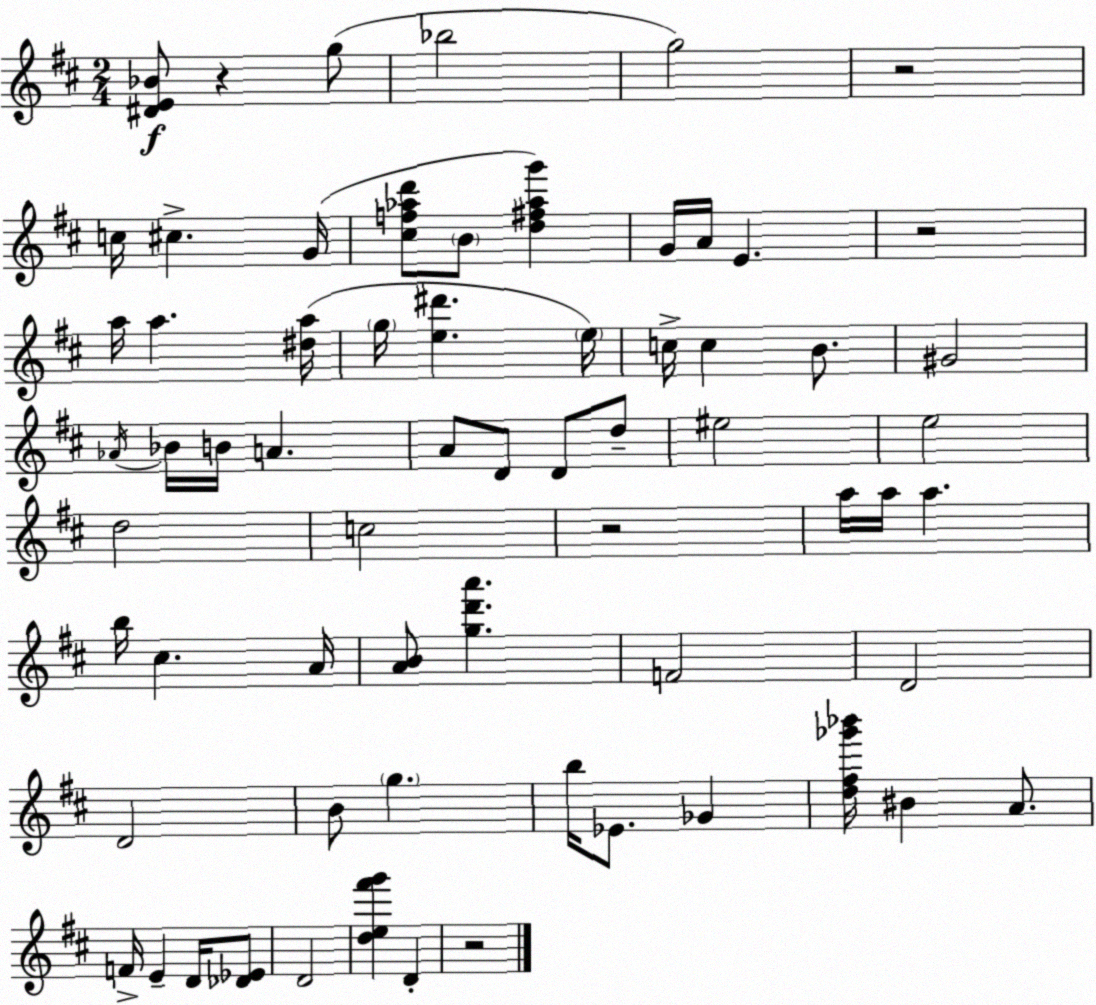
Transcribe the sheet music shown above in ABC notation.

X:1
T:
M:2/4
L:1/8
K:D
!f![^DE_B] z2 (g | _b4 | g4) | z4 |
=c/2 !accent!^c3 (G/2 | [c=f_ad'] B [d^f_ag']2) | G/2 A/2 E3 | z4 |
a/2 a3 ([^da]/2 | g/2 [e^d']3 e/2) | !accent!=c/2 =c2 B3/2 | ^G4 |
{/_A/2} _B/2 =B/2 =A3 | A D D !tenuto!d | ^e4 | e4 |
d4 | =c4 | z4 | a/2 a/2 a3 |
b/2 c3 A/2 | [AB] [gd'a']3 | =F4 | D4 |
D4 | B g3 | b/2 _E3/2 _G2 | [df_g'_b']/2 ^B2 A3/2 |
!accent!=F/2 !tenuto!E2 D/2 [_D_E] | D4 | [def'g']2 .D2 | z4 |]